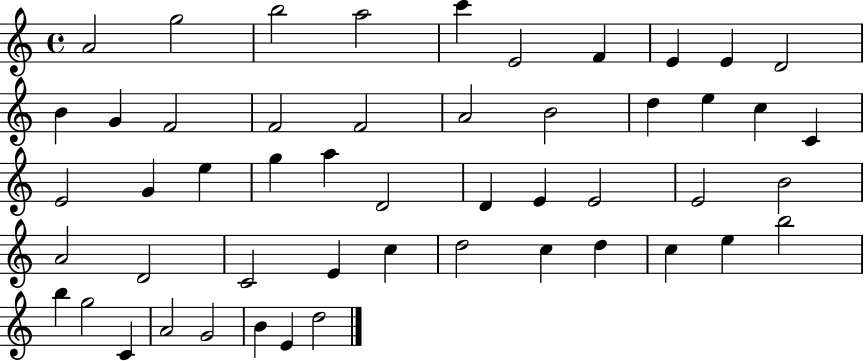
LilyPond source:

{
  \clef treble
  \time 4/4
  \defaultTimeSignature
  \key c \major
  a'2 g''2 | b''2 a''2 | c'''4 e'2 f'4 | e'4 e'4 d'2 | \break b'4 g'4 f'2 | f'2 f'2 | a'2 b'2 | d''4 e''4 c''4 c'4 | \break e'2 g'4 e''4 | g''4 a''4 d'2 | d'4 e'4 e'2 | e'2 b'2 | \break a'2 d'2 | c'2 e'4 c''4 | d''2 c''4 d''4 | c''4 e''4 b''2 | \break b''4 g''2 c'4 | a'2 g'2 | b'4 e'4 d''2 | \bar "|."
}